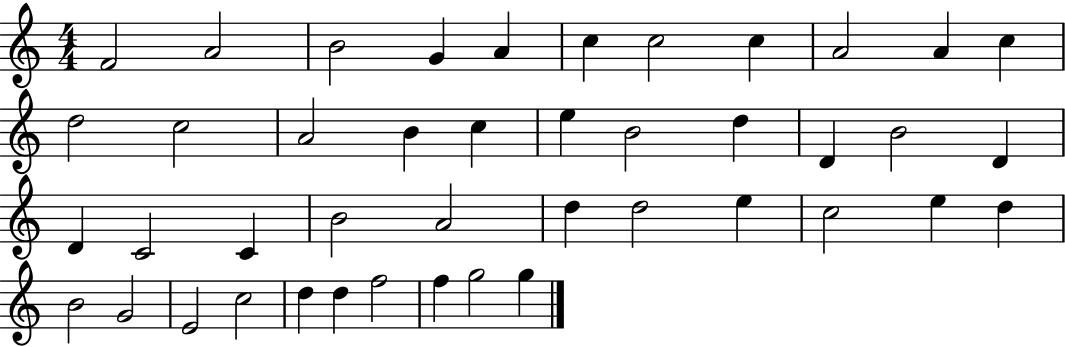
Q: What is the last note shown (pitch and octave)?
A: G5